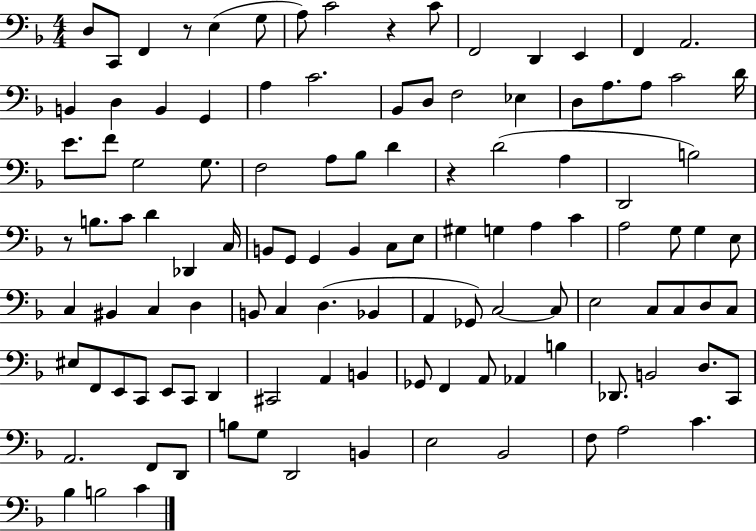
X:1
T:
M:4/4
L:1/8
K:F clef=bass
D, C,, F,,2 z (E,2 G, | A,) C4 z2 C | F,,4 D,,2 E,,2 | F,,2 A,,6 |
=B,,2 D,2 =B,,2 G,,2 | A,2 C6 | B,, D, F,4 _E,2 | D, A,3/2 A, C4 D/2 |
E3/2 F G,4 G,3/2 | F,4 A, B, D2 | z2 (D4 A,2 | D,,4 =B,4) |
z =B,3/2 C D2 _D,,2 C,/2 | =B,, G,, G,,2 =B,,2 C, E, | ^G,2 =G,2 A,2 C2 | A,4 G, G,2 E, |
C,2 ^B,,2 C,2 D,2 | =B,, C,2 (D,3 _B,,2 | A,,2 _G,,) C,4- C, | E,4 C, C, D, C, |
^E, F,, =E,, C,, =E,, C,, D,,2 | ^C,,4 A,,2 =B,,2 | _G,, F,,2 A,, _A,,2 =B,2 | _D,,3/2 =B,,4 =D,3/2 C,, |
A,,6 F,, D,, | =B, G, D,,4 =B,,2 | E,4 B,,4 | F, A,4 C3 |
B,2 =B,4 C2 |]